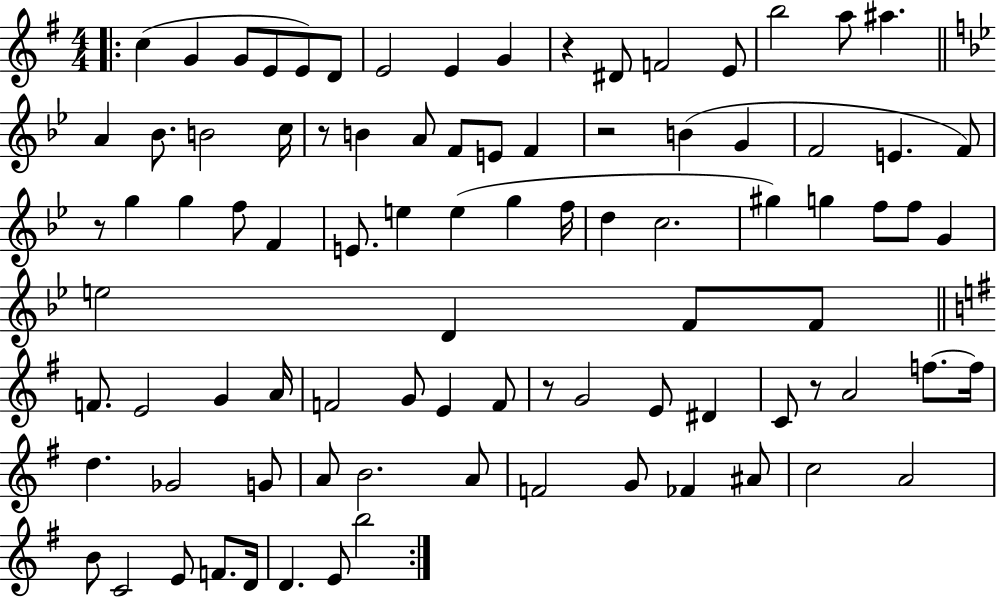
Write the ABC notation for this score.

X:1
T:
M:4/4
L:1/8
K:G
|: (c2 G2 G E E) D | E4 E2 G2 | z2 ^D =F4 E | b4 a ^a3 ||
K:Bb
A2 B3/2 =B4 c/2 | z =B2 A F =E F2 | z4 (=B2 G2 | F4 =E3 F) |
z g2 g2 f F2 | =E3/2 =e2 (=e2 g2 f/2 | d2 c6 | ^g2) =g2 f f =G2 |
=e4 D2 F F ||
K:Em
=F3/2 E4 G2 A/2 | =F4 G E2 =F | z G4 E ^D2 | C z A4 =f3/2- =f/2 |
d3 _G4 =G | A B6 A | =F4 G _F2 ^A | c4 A4 |
B C4 E =F3/2 D/2 | D3 E b4 :|